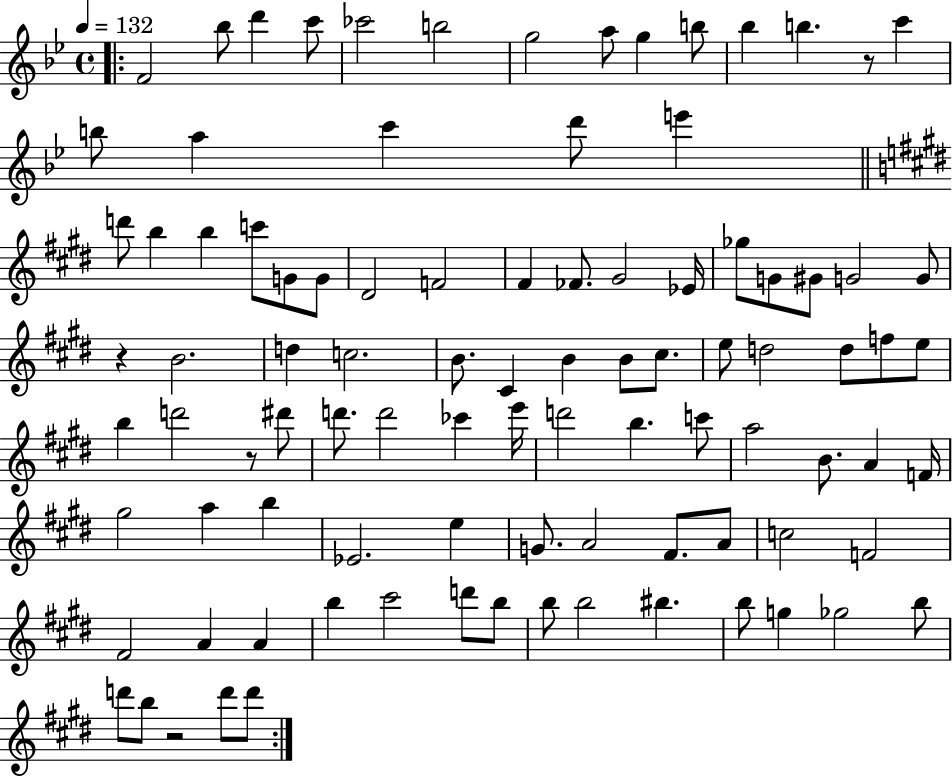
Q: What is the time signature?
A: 4/4